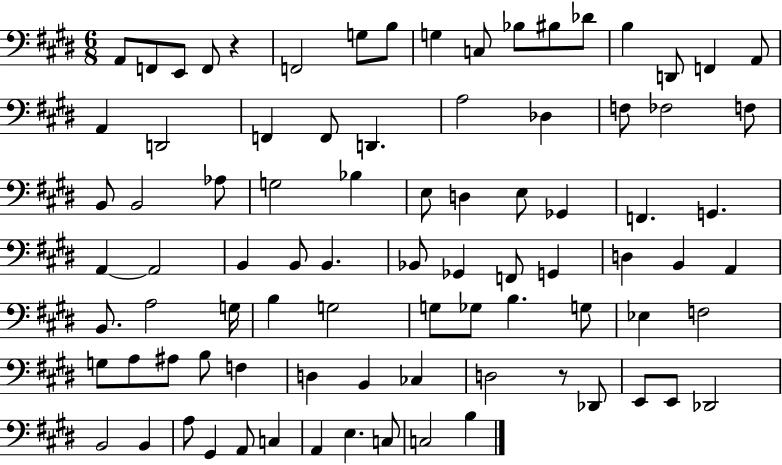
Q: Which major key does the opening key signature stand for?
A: E major